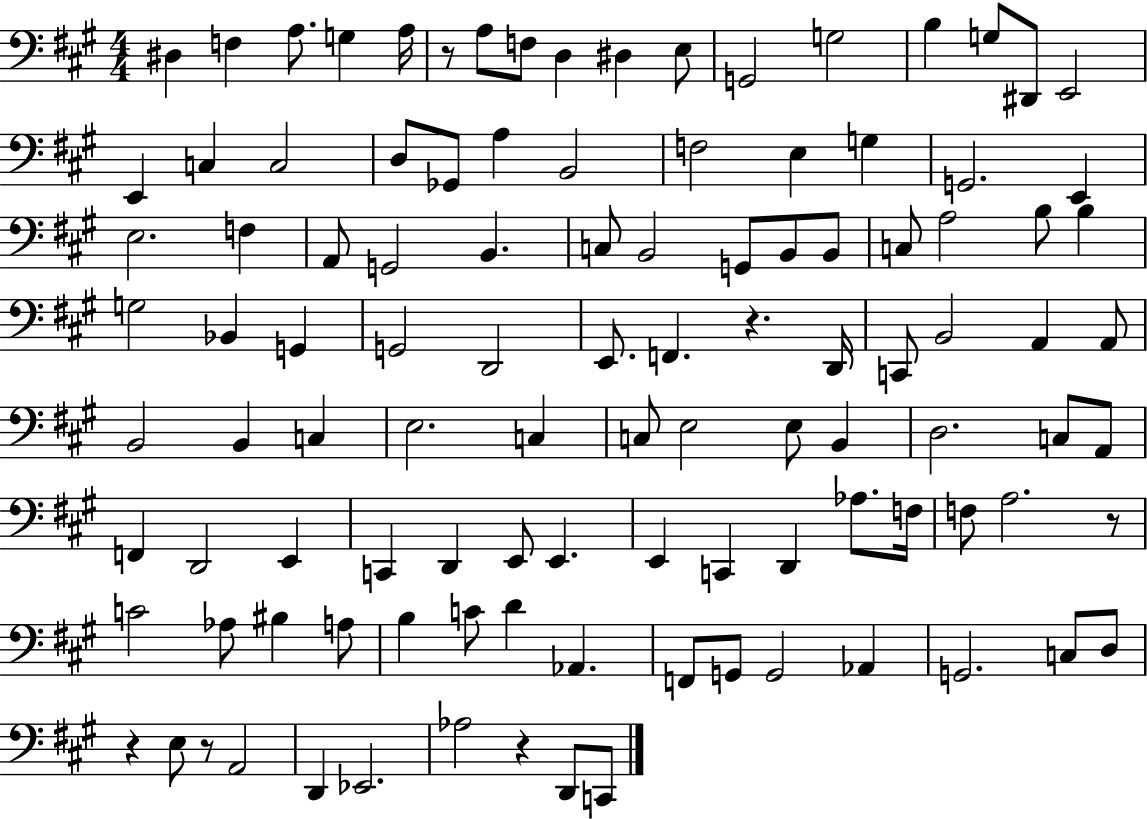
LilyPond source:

{
  \clef bass
  \numericTimeSignature
  \time 4/4
  \key a \major
  dis4 f4 a8. g4 a16 | r8 a8 f8 d4 dis4 e8 | g,2 g2 | b4 g8 dis,8 e,2 | \break e,4 c4 c2 | d8 ges,8 a4 b,2 | f2 e4 g4 | g,2. e,4 | \break e2. f4 | a,8 g,2 b,4. | c8 b,2 g,8 b,8 b,8 | c8 a2 b8 b4 | \break g2 bes,4 g,4 | g,2 d,2 | e,8. f,4. r4. d,16 | c,8 b,2 a,4 a,8 | \break b,2 b,4 c4 | e2. c4 | c8 e2 e8 b,4 | d2. c8 a,8 | \break f,4 d,2 e,4 | c,4 d,4 e,8 e,4. | e,4 c,4 d,4 aes8. f16 | f8 a2. r8 | \break c'2 aes8 bis4 a8 | b4 c'8 d'4 aes,4. | f,8 g,8 g,2 aes,4 | g,2. c8 d8 | \break r4 e8 r8 a,2 | d,4 ees,2. | aes2 r4 d,8 c,8 | \bar "|."
}